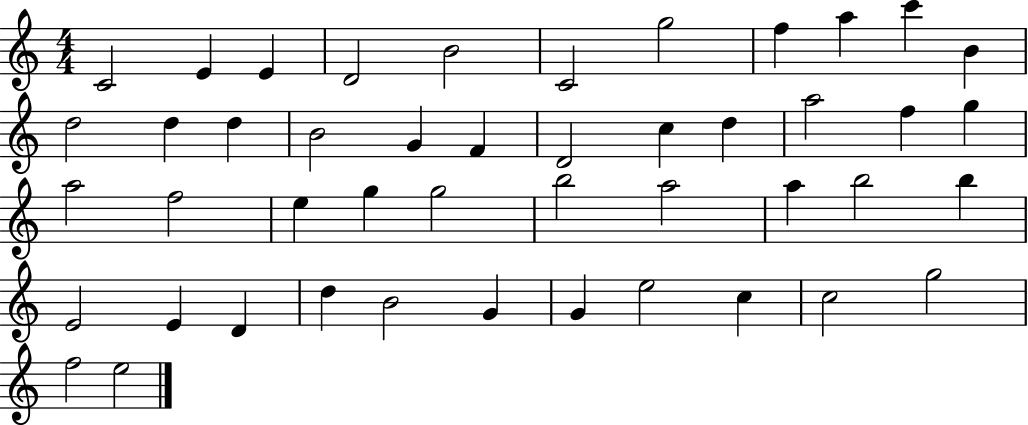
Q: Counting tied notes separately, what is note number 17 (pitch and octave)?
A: F4